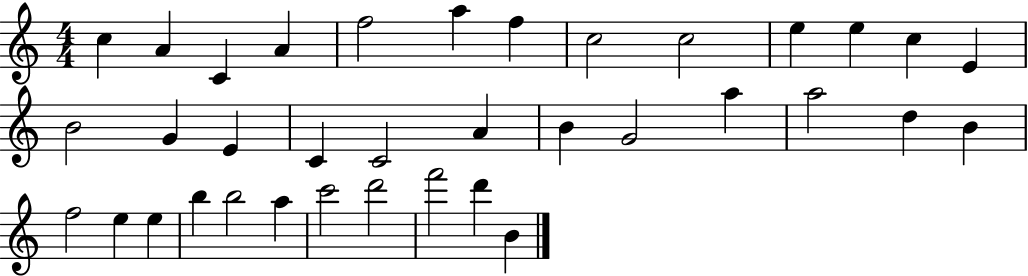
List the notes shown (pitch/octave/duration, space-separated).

C5/q A4/q C4/q A4/q F5/h A5/q F5/q C5/h C5/h E5/q E5/q C5/q E4/q B4/h G4/q E4/q C4/q C4/h A4/q B4/q G4/h A5/q A5/h D5/q B4/q F5/h E5/q E5/q B5/q B5/h A5/q C6/h D6/h F6/h D6/q B4/q